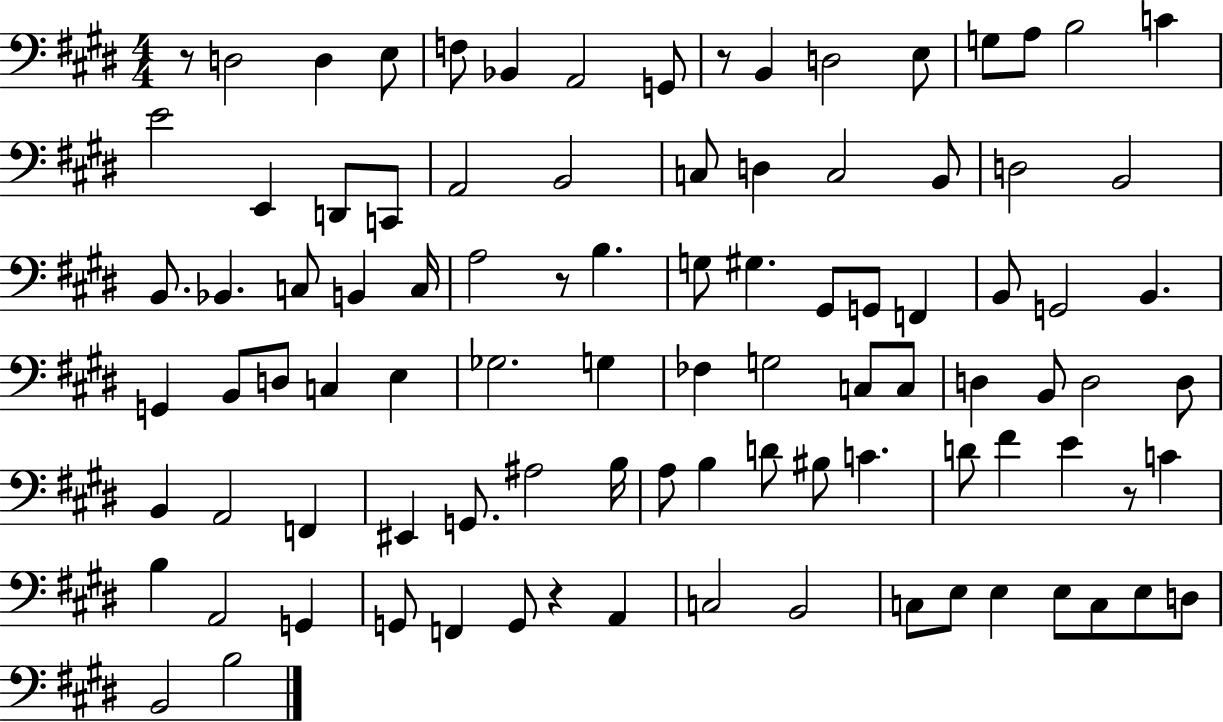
R/e D3/h D3/q E3/e F3/e Bb2/q A2/h G2/e R/e B2/q D3/h E3/e G3/e A3/e B3/h C4/q E4/h E2/q D2/e C2/e A2/h B2/h C3/e D3/q C3/h B2/e D3/h B2/h B2/e. Bb2/q. C3/e B2/q C3/s A3/h R/e B3/q. G3/e G#3/q. G#2/e G2/e F2/q B2/e G2/h B2/q. G2/q B2/e D3/e C3/q E3/q Gb3/h. G3/q Fb3/q G3/h C3/e C3/e D3/q B2/e D3/h D3/e B2/q A2/h F2/q E#2/q G2/e. A#3/h B3/s A3/e B3/q D4/e B#3/e C4/q. D4/e F#4/q E4/q R/e C4/q B3/q A2/h G2/q G2/e F2/q G2/e R/q A2/q C3/h B2/h C3/e E3/e E3/q E3/e C3/e E3/e D3/e B2/h B3/h